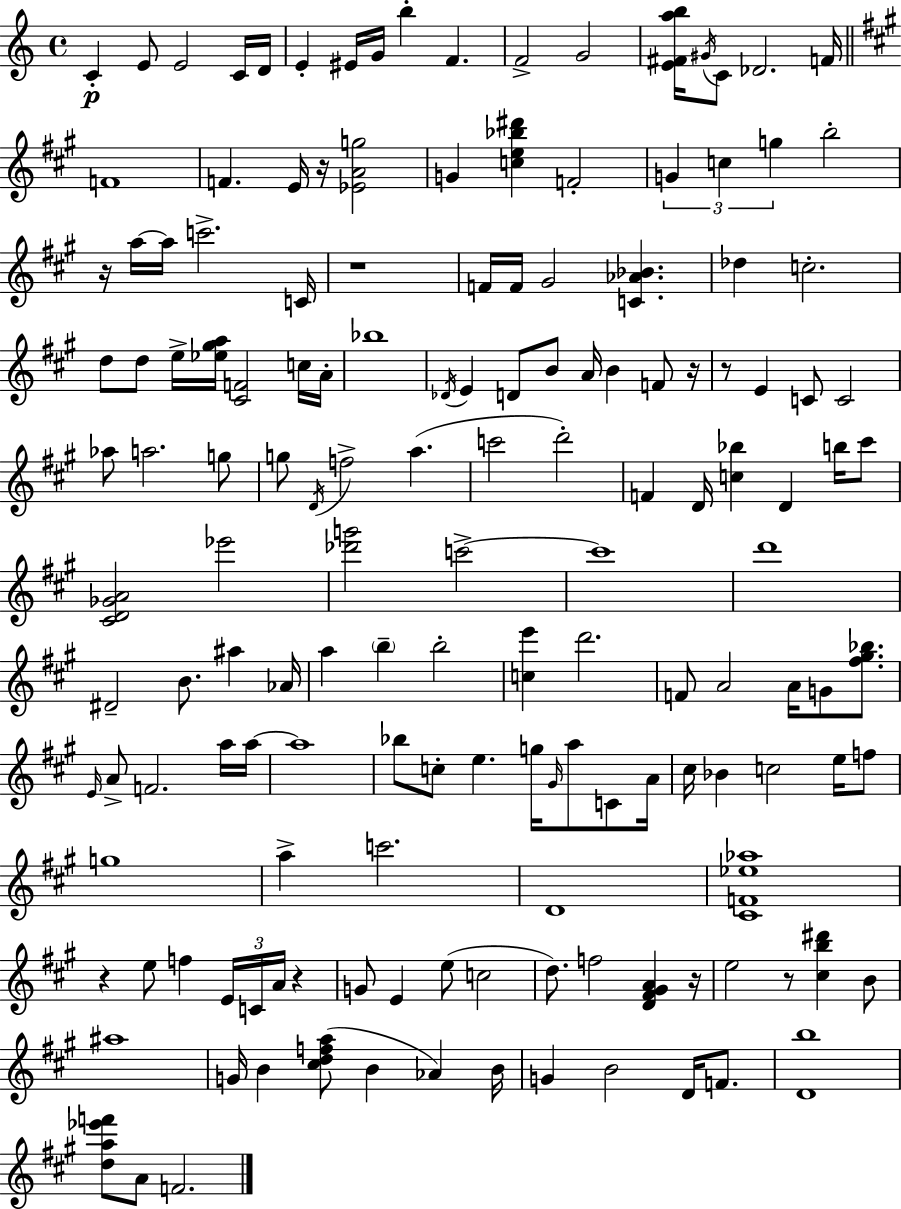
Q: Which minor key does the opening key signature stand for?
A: A minor